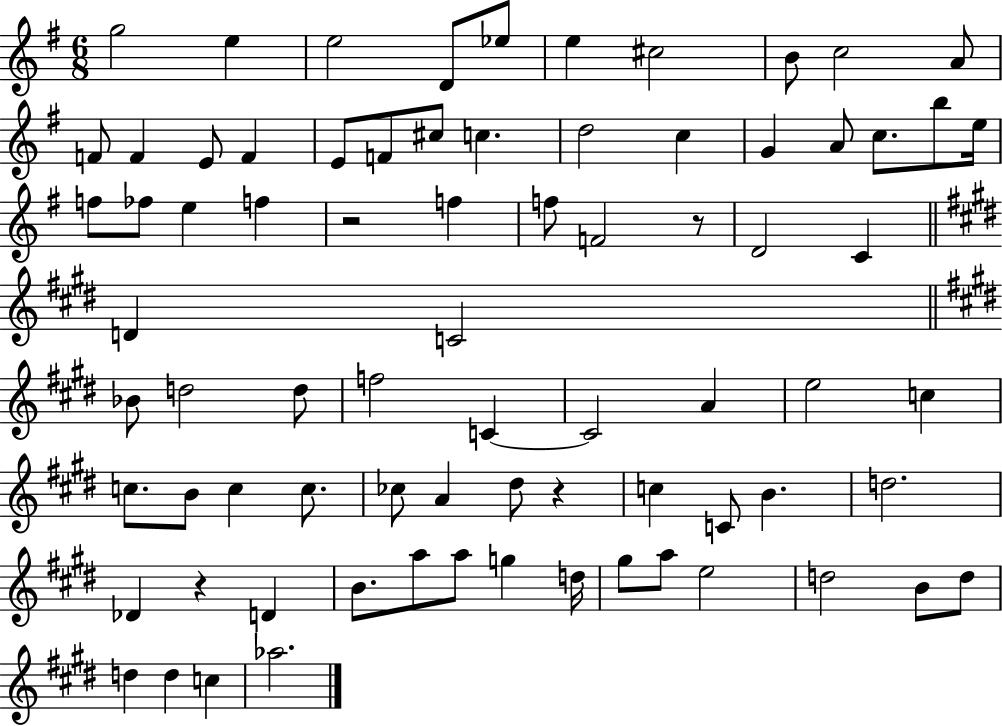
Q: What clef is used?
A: treble